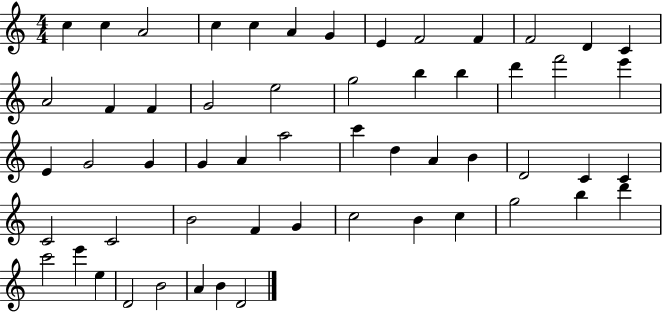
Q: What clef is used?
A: treble